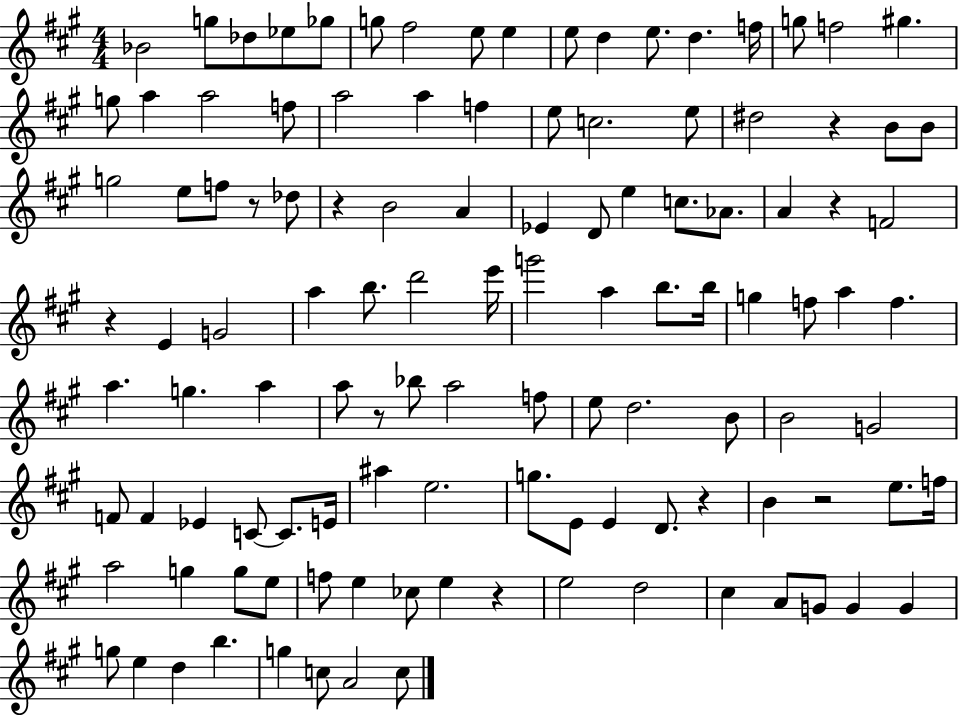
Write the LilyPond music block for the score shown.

{
  \clef treble
  \numericTimeSignature
  \time 4/4
  \key a \major
  bes'2 g''8 des''8 ees''8 ges''8 | g''8 fis''2 e''8 e''4 | e''8 d''4 e''8. d''4. f''16 | g''8 f''2 gis''4. | \break g''8 a''4 a''2 f''8 | a''2 a''4 f''4 | e''8 c''2. e''8 | dis''2 r4 b'8 b'8 | \break g''2 e''8 f''8 r8 des''8 | r4 b'2 a'4 | ees'4 d'8 e''4 c''8. aes'8. | a'4 r4 f'2 | \break r4 e'4 g'2 | a''4 b''8. d'''2 e'''16 | g'''2 a''4 b''8. b''16 | g''4 f''8 a''4 f''4. | \break a''4. g''4. a''4 | a''8 r8 bes''8 a''2 f''8 | e''8 d''2. b'8 | b'2 g'2 | \break f'8 f'4 ees'4 c'8~ c'8. e'16 | ais''4 e''2. | g''8. e'8 e'4 d'8. r4 | b'4 r2 e''8. f''16 | \break a''2 g''4 g''8 e''8 | f''8 e''4 ces''8 e''4 r4 | e''2 d''2 | cis''4 a'8 g'8 g'4 g'4 | \break g''8 e''4 d''4 b''4. | g''4 c''8 a'2 c''8 | \bar "|."
}